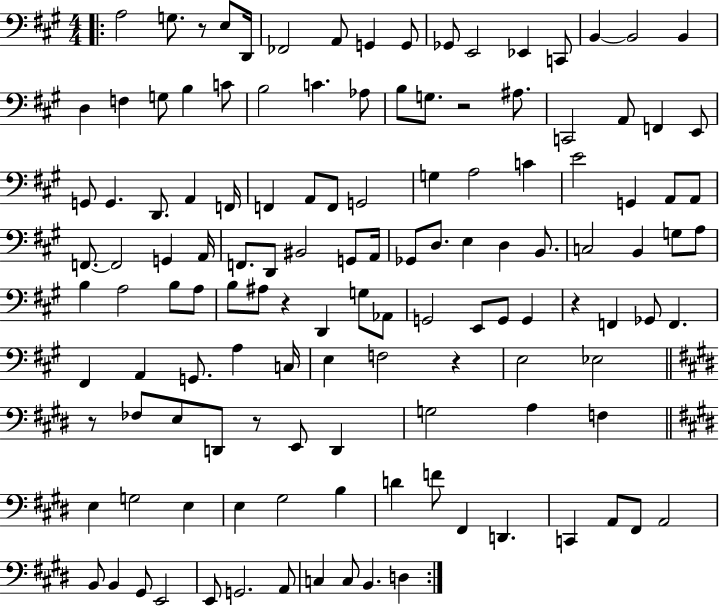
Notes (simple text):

A3/h G3/e. R/e E3/e D2/s Fb2/h A2/e G2/q G2/e Gb2/e E2/h Eb2/q C2/e B2/q B2/h B2/q D3/q F3/q G3/e B3/q C4/e B3/h C4/q. Ab3/e B3/e G3/e. R/h A#3/e. C2/h A2/e F2/q E2/e G2/e G2/q. D2/e. A2/q F2/s F2/q A2/e F2/e G2/h G3/q A3/h C4/q E4/h G2/q A2/e A2/e F2/e. F2/h G2/q A2/s F2/e. D2/e B#2/h G2/e A2/s Gb2/e D3/e. E3/q D3/q B2/e. C3/h B2/q G3/e A3/e B3/q A3/h B3/e A3/e B3/e A#3/e R/q D2/q G3/e Ab2/e G2/h E2/e G2/e G2/q R/q F2/q Gb2/e F2/q. F#2/q A2/q G2/e. A3/q C3/s E3/q F3/h R/q E3/h Eb3/h R/e Fb3/e E3/e D2/e R/e E2/e D2/q G3/h A3/q F3/q E3/q G3/h E3/q E3/q G#3/h B3/q D4/q F4/e F#2/q D2/q. C2/q A2/e F#2/e A2/h B2/e B2/q G#2/e E2/h E2/e G2/h. A2/e C3/q C3/e B2/q. D3/q